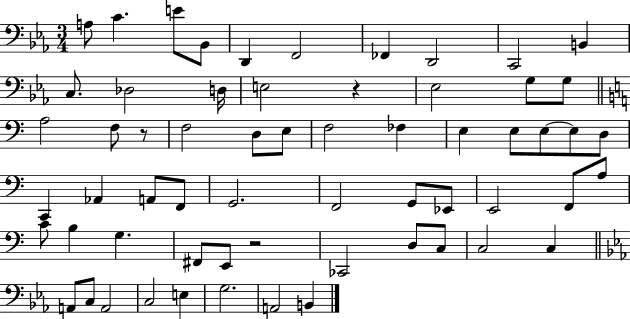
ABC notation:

X:1
T:
M:3/4
L:1/8
K:Eb clef=bass
=A, C3 =E B,, | D,,2 F,,4 | _F,,2 D,,4 | C,,4 =B,,2 |
C,3/2 _D,4 =D,/2 | =E,4 z2 | E,4 G, G, ||
K:Am clef=bass
A,4 F, z | F,4 D, E, | F,4 _F,2 | E,2 E, E,- E, D, |
C,,2 _A,,2 =A,, F,, | G,,6 | F,,4 G,, _E,, | E,,4 F,, A, |
C B,2 G,3 | ^F,, E,, z4 | _C,,4 D, =C, | C,4 C,2 ||
K:Eb clef=bass
=A,, C, =A,,4 | C,4 =E,2 | G,6 | =A,,4 =B,,2 |]